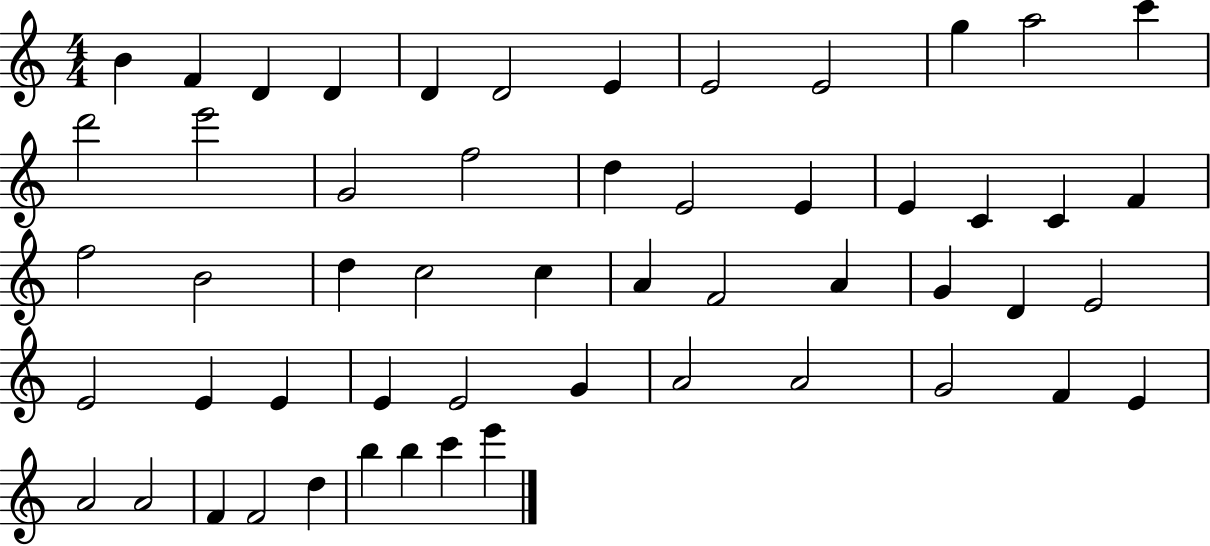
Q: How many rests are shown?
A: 0